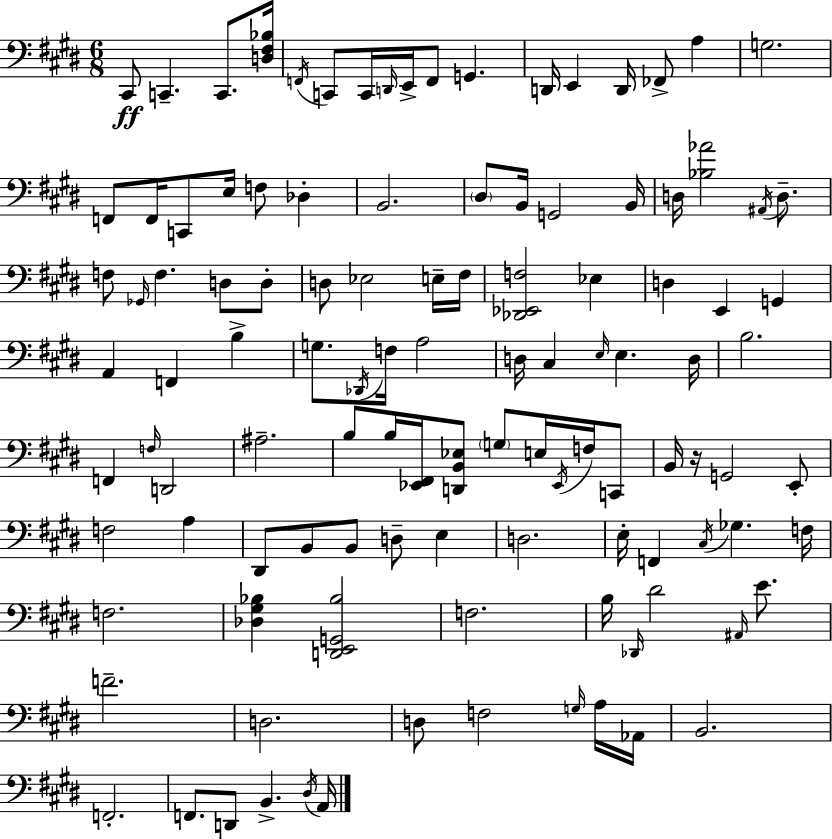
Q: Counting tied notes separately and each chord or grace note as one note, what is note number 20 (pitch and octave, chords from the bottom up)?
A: C2